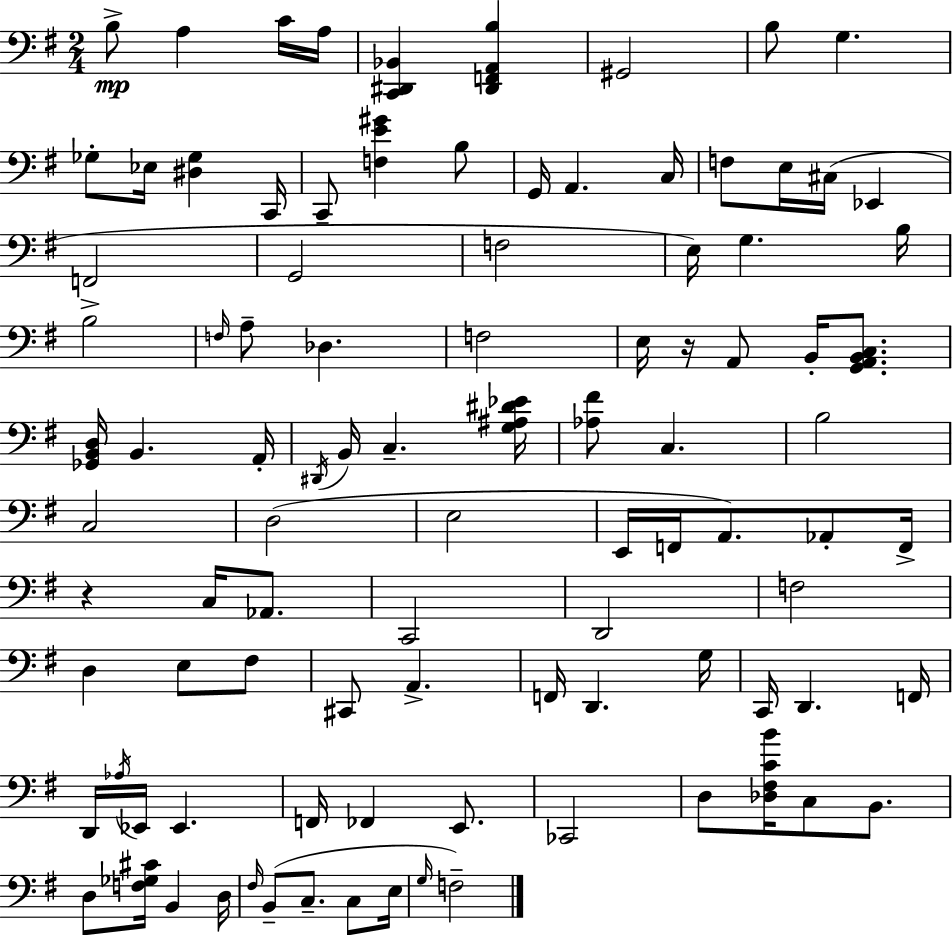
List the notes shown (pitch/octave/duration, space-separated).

B3/e A3/q C4/s A3/s [C2,D#2,Bb2]/q [D#2,F2,A2,B3]/q G#2/h B3/e G3/q. Gb3/e Eb3/s [D#3,Gb3]/q C2/s C2/e [F3,E4,G#4]/q B3/e G2/s A2/q. C3/s F3/e E3/s C#3/s Eb2/q F2/h G2/h F3/h E3/s G3/q. B3/s B3/h {F3/s} A3/e Db3/q. F3/h E3/s R/s A2/e B2/s [G2,A2,B2,C3]/e. [Gb2,B2,D3]/s B2/q. A2/s {D#2/s} B2/s C3/q. [G3,A#3,D#4,Eb4]/s [Ab3,F#4]/e C3/q. B3/h C3/h D3/h E3/h E2/s F2/s A2/e. Ab2/e F2/s R/q C3/s Ab2/e. C2/h D2/h F3/h D3/q E3/e F#3/e C#2/e A2/q. F2/s D2/q. G3/s C2/s D2/q. F2/s D2/s {Ab3/s} Eb2/s Eb2/q. F2/s Fb2/q E2/e. Cb2/h D3/e [Db3,F#3,C4,B4]/s C3/e B2/e. D3/e [F3,Gb3,C#4]/s B2/q D3/s {F#3/s} B2/e C3/e. C3/e E3/s {G3/s} F3/h